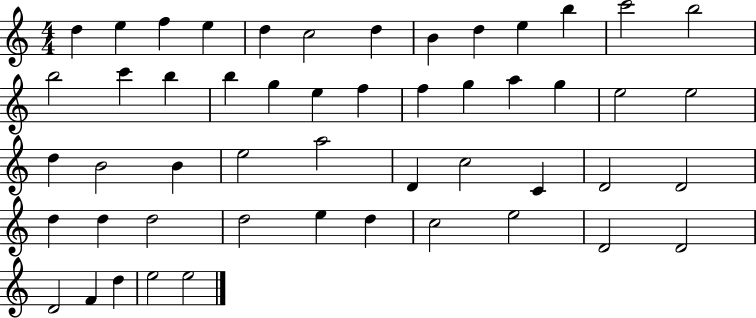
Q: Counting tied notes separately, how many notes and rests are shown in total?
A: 51